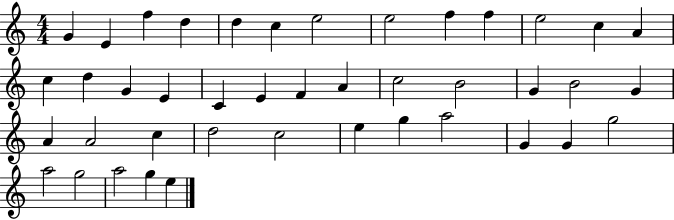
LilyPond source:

{
  \clef treble
  \numericTimeSignature
  \time 4/4
  \key c \major
  g'4 e'4 f''4 d''4 | d''4 c''4 e''2 | e''2 f''4 f''4 | e''2 c''4 a'4 | \break c''4 d''4 g'4 e'4 | c'4 e'4 f'4 a'4 | c''2 b'2 | g'4 b'2 g'4 | \break a'4 a'2 c''4 | d''2 c''2 | e''4 g''4 a''2 | g'4 g'4 g''2 | \break a''2 g''2 | a''2 g''4 e''4 | \bar "|."
}